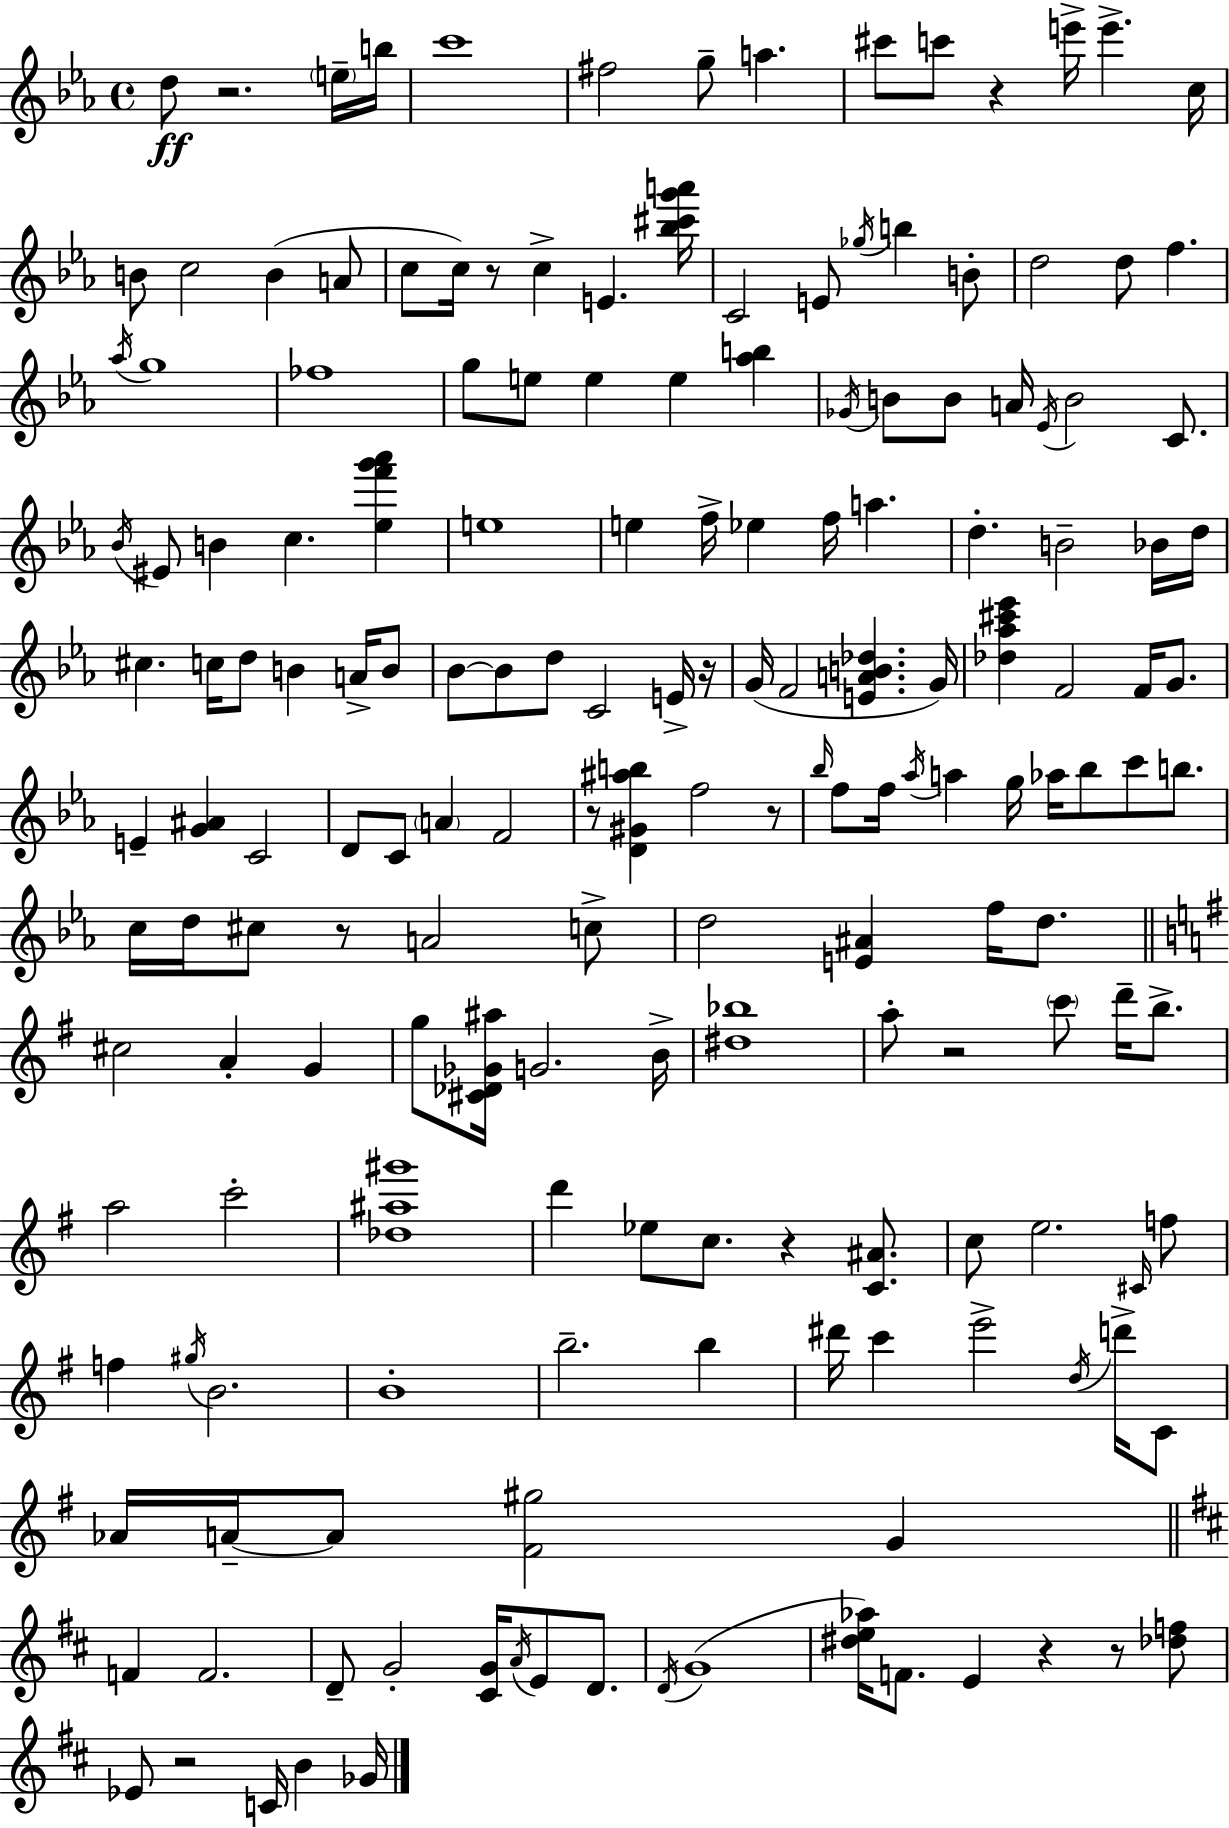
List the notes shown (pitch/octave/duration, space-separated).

D5/e R/h. E5/s B5/s C6/w F#5/h G5/e A5/q. C#6/e C6/e R/q E6/s E6/q. C5/s B4/e C5/h B4/q A4/e C5/e C5/s R/e C5/q E4/q. [Bb5,C#6,G6,A6]/s C4/h E4/e {Gb5/s} B5/q B4/e D5/h D5/e F5/q. {Ab5/s} G5/w Fb5/w G5/e E5/e E5/q E5/q [Ab5,B5]/q {Gb4/s} B4/e B4/e A4/s {Eb4/s} B4/h C4/e. {Bb4/s} E#4/e B4/q C5/q. [Eb5,F6,G6,Ab6]/q E5/w E5/q F5/s Eb5/q F5/s A5/q. D5/q. B4/h Bb4/s D5/s C#5/q. C5/s D5/e B4/q A4/s B4/e Bb4/e Bb4/e D5/e C4/h E4/s R/s G4/s F4/h [E4,A4,B4,Db5]/q. G4/s [Db5,Ab5,C#6,Eb6]/q F4/h F4/s G4/e. E4/q [G4,A#4]/q C4/h D4/e C4/e A4/q F4/h R/e [D4,G#4,A#5,B5]/q F5/h R/e {Bb5/s} F5/e F5/s {Ab5/s} A5/q G5/s Ab5/s Bb5/e C6/e B5/e. C5/s D5/s C#5/e R/e A4/h C5/e D5/h [E4,A#4]/q F5/s D5/e. C#5/h A4/q G4/q G5/e [C#4,Db4,Gb4,A#5]/s G4/h. B4/s [D#5,Bb5]/w A5/e R/h C6/e D6/s B5/e. A5/h C6/h [Db5,A#5,G#6]/w D6/q Eb5/e C5/e. R/q [C4,A#4]/e. C5/e E5/h. {C#4/s} F5/e F5/q {G#5/s} B4/h. B4/w B5/h. B5/q D#6/s C6/q E6/h {D5/s} D6/s C4/e Ab4/s A4/s A4/e [F#4,G#5]/h G4/q F4/q F4/h. D4/e G4/h [C#4,G4]/s {A4/s} E4/e D4/e. {D4/s} G4/w [D#5,E5,Ab5]/s F4/e. E4/q R/q R/e [Db5,F5]/e Eb4/e R/h C4/s B4/q Gb4/s